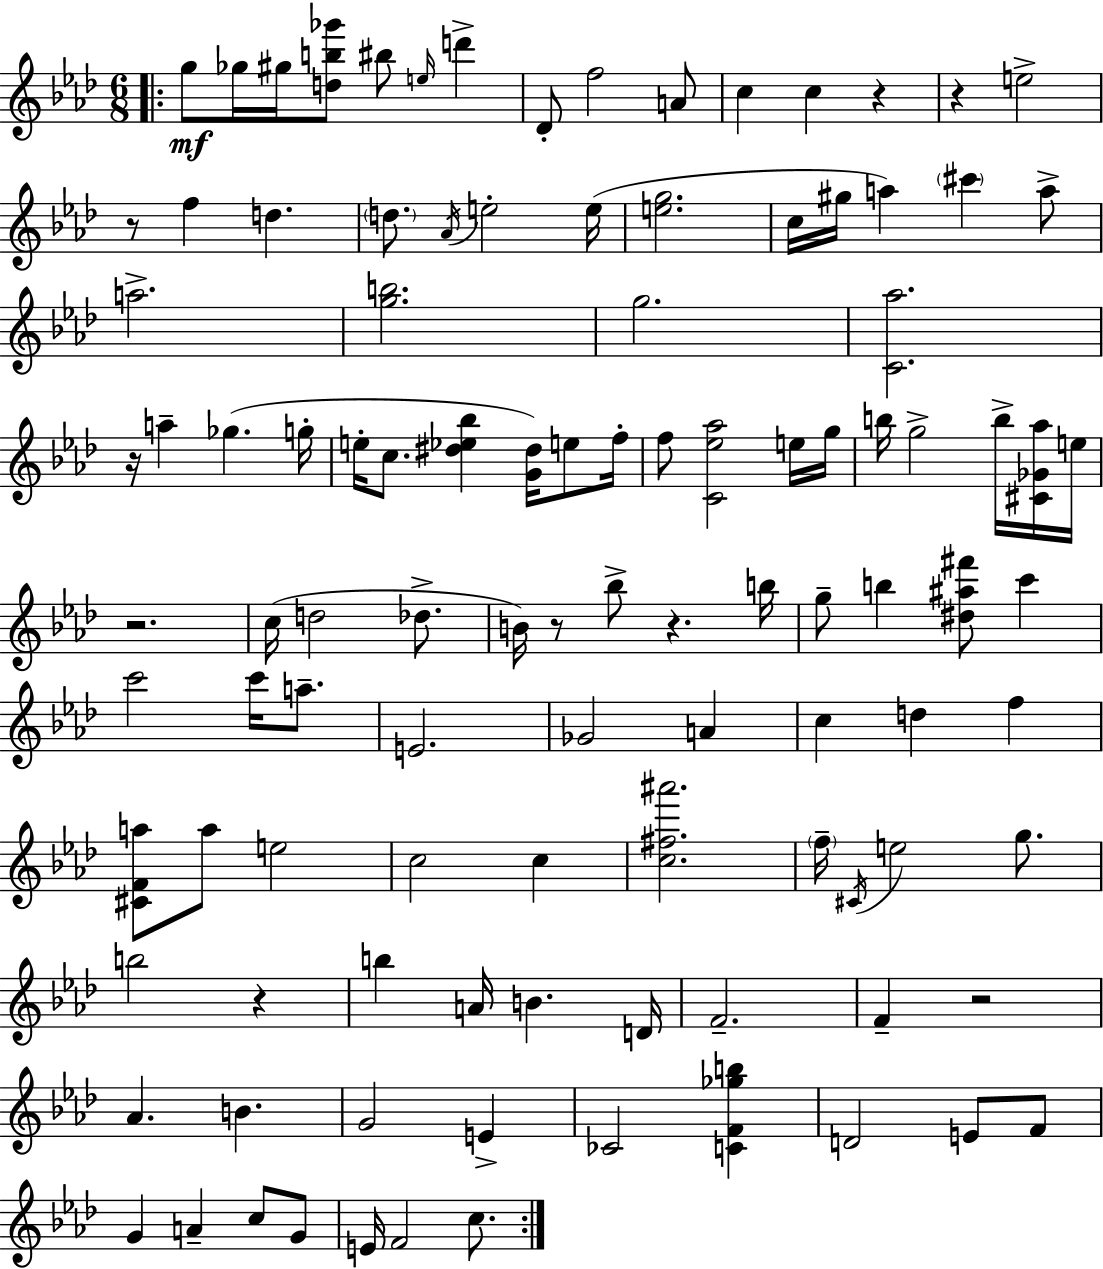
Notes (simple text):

G5/e Gb5/s G#5/s [D5,B5,Gb6]/e B#5/e {E5/s} D6/q Db4/e F5/h A4/e C5/q C5/q R/q R/q E5/h R/e F5/q D5/q. D5/e. {Ab4/s} E5/h E5/s [E5,G5]/h. C5/s G#5/s A5/q C#6/q A5/e A5/h. [G5,B5]/h. G5/h. [C4,Ab5]/h. R/s A5/q Gb5/q. G5/s E5/s C5/e. [D#5,Eb5,Bb5]/q [G4,D#5]/s E5/e F5/s F5/e [C4,Eb5,Ab5]/h E5/s G5/s B5/s G5/h B5/s [C#4,Gb4,Ab5]/s E5/s R/h. C5/s D5/h Db5/e. B4/s R/e Bb5/e R/q. B5/s G5/e B5/q [D#5,A#5,F#6]/e C6/q C6/h C6/s A5/e. E4/h. Gb4/h A4/q C5/q D5/q F5/q [C#4,F4,A5]/e A5/e E5/h C5/h C5/q [C5,F#5,A#6]/h. F5/s {C#4/s} E5/h G5/e. B5/h R/q B5/q A4/s B4/q. D4/s F4/h. F4/q R/h Ab4/q. B4/q. G4/h E4/q Cb4/h [C4,F4,Gb5,B5]/q D4/h E4/e F4/e G4/q A4/q C5/e G4/e E4/s F4/h C5/e.